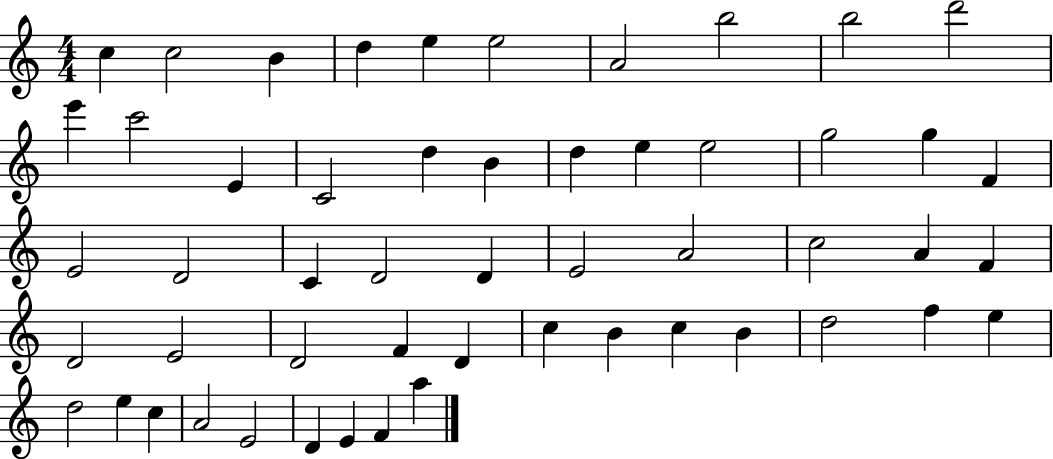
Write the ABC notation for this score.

X:1
T:
M:4/4
L:1/8
K:C
c2 c4 B2 | d2 e2 e4 | A4 b4 | b4 d'4 |
e'2 c'4 E2 | C4 d2 B2 | d2 e2 e4 | g4 g2 F2 |
E4 D4 | C2 D4 D2 | E4 A4 | c4 A2 F2 |
D4 E4 | D4 F2 D2 | c2 B2 c2 B2 | d4 f2 e2 |
d4 e2 c2 | A4 E4 | D2 E2 F2 a2 |]